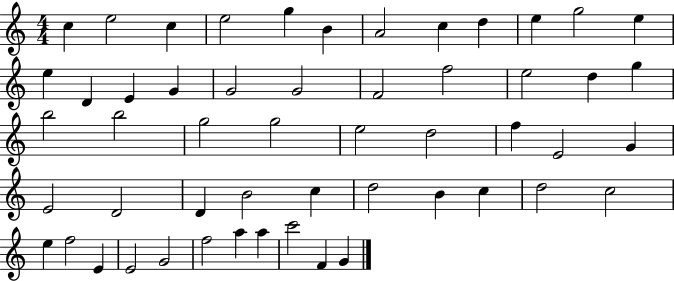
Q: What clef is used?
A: treble